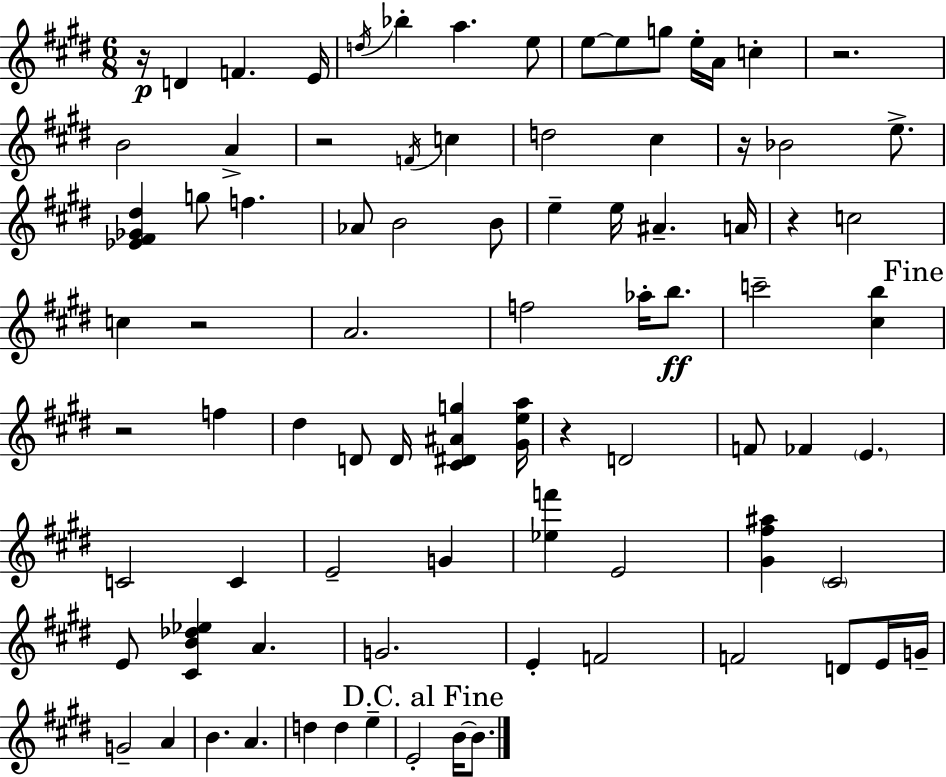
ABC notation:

X:1
T:
M:6/8
L:1/8
K:E
!p!z/2 =D2 =F3 E/2 | {/=d/2} ._b2 a3 e | e- e =g .e/2 A/2 .=c2 | z6 |
B4 !accent!A2 | z4 {/=F/2} =c2 | =d4 c2 | z/2 _B4 !accent!e3/2 |
[_EF_Gd]2 =g =f3 | _A B4 B | !tenuto!e2 e/2 !tenuto!^A3 =A/2 | z2 =c4 |
=c2 z4 | A6 | =f4 ._a/2 !ff!b3/2 | !tenuto!=c'4 [^cb]2 "^Fine"|
z4 =f2 | d2 =D =D/2 [C^D^A=g]2 [^Ge=a]/2 | z2 =D4 | =F _F2 E3 |
=C4 =C2 | !tenuto!E4 =G2 | [_e=f']2 =E4 | [Gf^a]2 C4 |
E [CB_d_e]2 A3 | =G6 | .E2 =F4 | =F4 =D E/2 !tenuto!=G/2 |
!tenuto!=G4 A2 | B3 A3 | =d2 =d2 !tenuto!e2 | .E4 B/2- B3/2 "^D.C. al Fine"|]